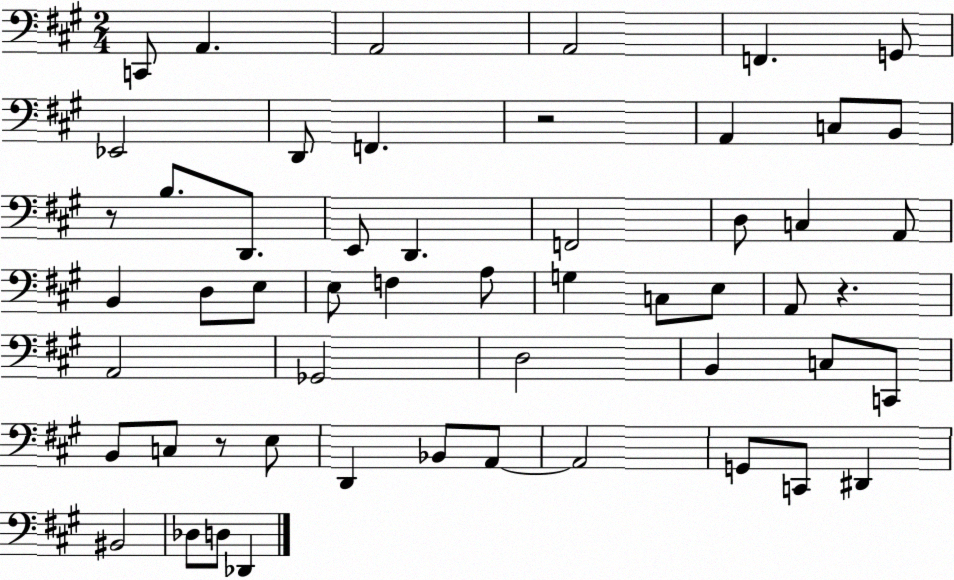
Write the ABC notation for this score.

X:1
T:
M:2/4
L:1/8
K:A clef=bass
=C,, A,,3 | A,,4 | A,,4 | =F,,3 =G,, |
_E,,4 | D,, =F,,3 | z4 | A,,2 =C, B,, |
z B,3/2 D,,3/2 | E,, D,,3 | =F,,4 | D, =C,2 A,, |
B,,2 D, E, | E, =F,2 A, | =G,2 =C, E, | A,, z3 |
A,,4 | _G,,4 | D,4 | B,,2 =C, =C,, |
B,, =C, z E, | D,,2 _B,, A,,- | A,,4 | =G,, =C,, ^D,,2 |
^B,,4 | _D, =D, _D,,2 |]